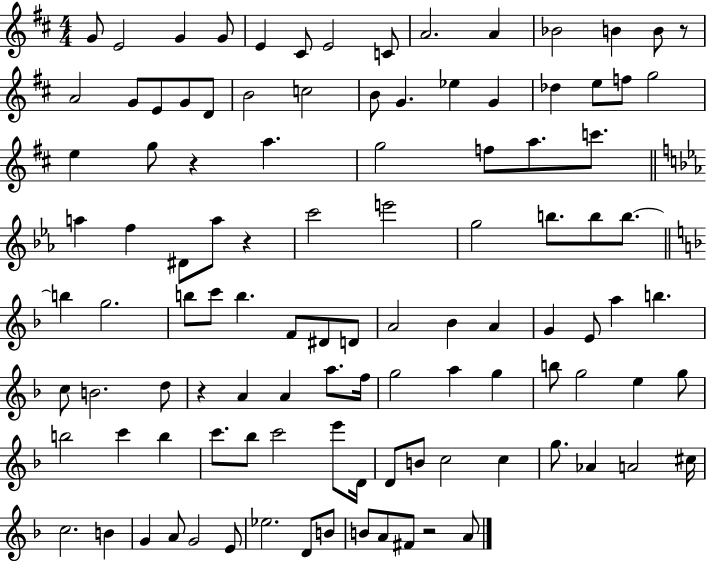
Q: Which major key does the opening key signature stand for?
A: D major